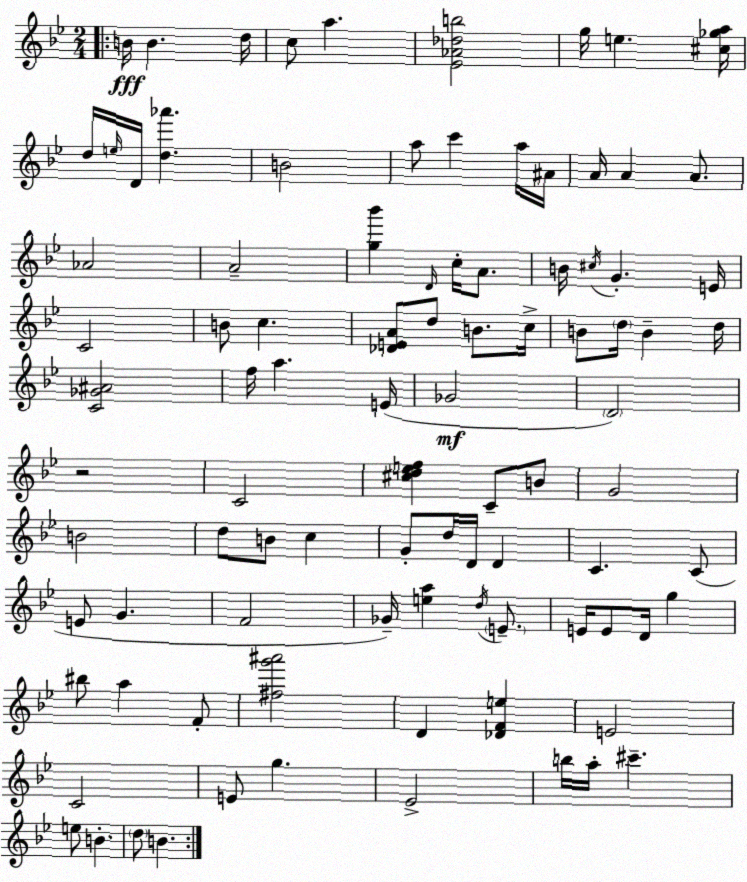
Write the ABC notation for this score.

X:1
T:
M:2/4
L:1/8
K:Bb
|: !fff!=B/2 =B3 d/2 | c a3 | [E_A_d=b]4 | g/2 =e3 [^c_ga]/2 |
d/2 {=e/2} D/2 [d_a']3 | =B4 | a c'2 a/2 ^A/2 | A/2 A2 A3/2 |
_A4 | !tenuto!A4 | [gb']2 {D/2} .c/2 A3/2 | =B/2 {/^c/2} .G3 =E/2 |
C4 | =B c3 | [_D=EA] =d =B3/2 !accent!c/2 | =B d/2 !tenuto!=B2 d/2 |
[C_G^A]4 | f/2 a3 (=E/2 | !mf!_G4 | D4) |
z4 | C4 | [^cd=ef]2 !tenuto!=C =B | G4 |
=B4 | d =B c2 | .G d/2 D/2 D2 | C3 (C |
=E G3 | F4 | !tenuto!_G/2) [=ea]2 {/d/2} !tenuto!=E3/2 | =E/2 =E D/2 g2 |
^b a2 .F | [^fg'^a']4 | D2 [_DF=e]2 | =E4 |
C4 | =E g3 | !accent!E4 | =b/2 .a/2 !tenuto!^c'3 |
=e .=B3 | d =B3 :|